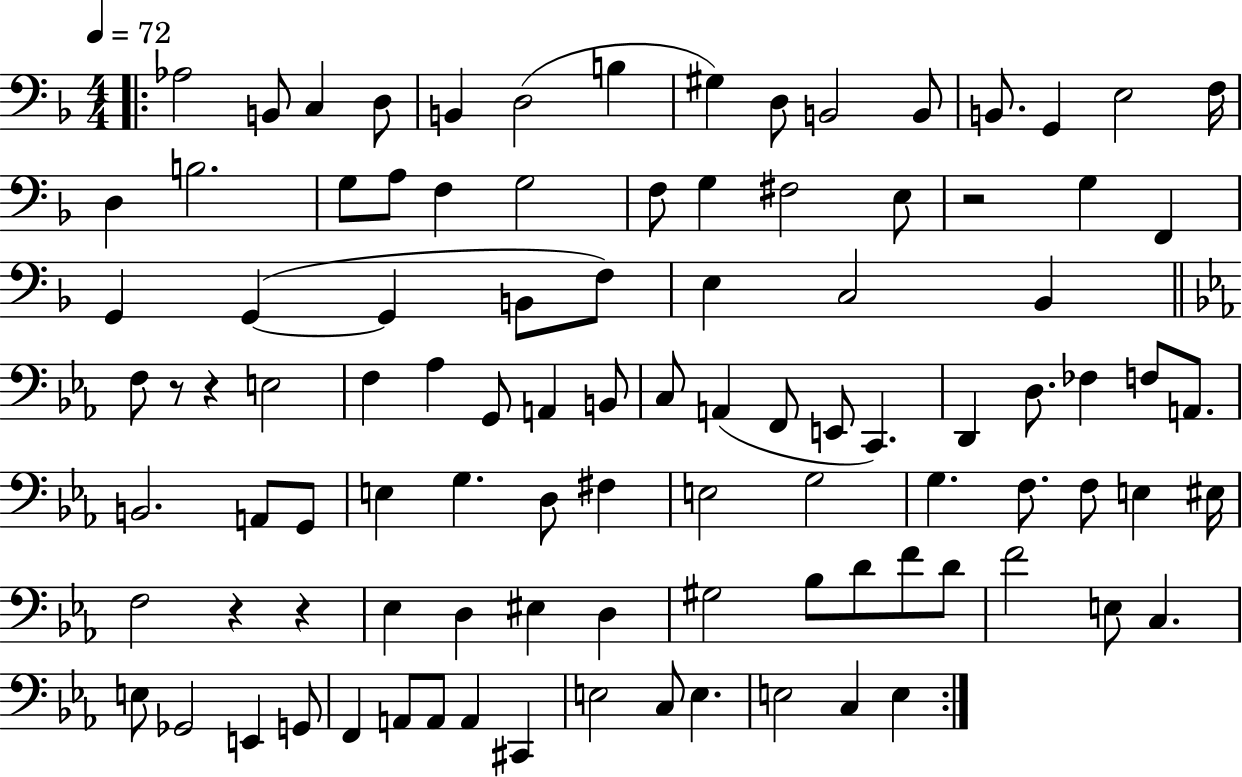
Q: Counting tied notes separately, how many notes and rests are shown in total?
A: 99